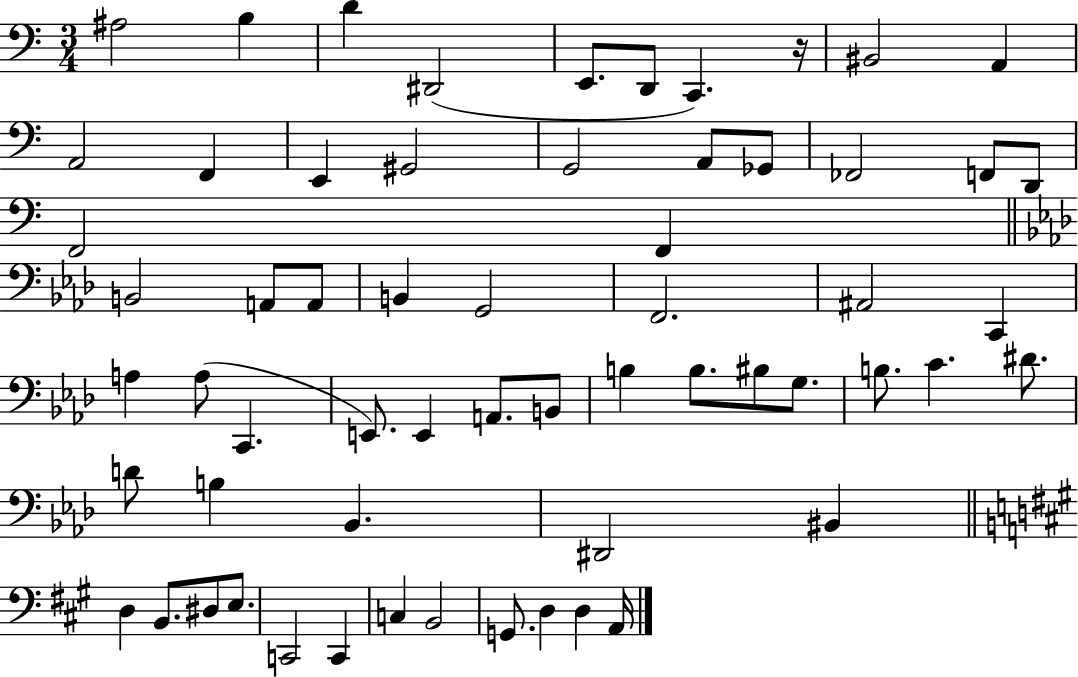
{
  \clef bass
  \numericTimeSignature
  \time 3/4
  \key c \major
  ais2 b4 | d'4 dis,2( | e,8. d,8 c,4.) r16 | bis,2 a,4 | \break a,2 f,4 | e,4 gis,2 | g,2 a,8 ges,8 | fes,2 f,8 d,8 | \break f,2 f,4 | \bar "||" \break \key aes \major b,2 a,8 a,8 | b,4 g,2 | f,2. | ais,2 c,4 | \break a4 a8( c,4. | e,8.) e,4 a,8. b,8 | b4 b8. bis8 g8. | b8. c'4. dis'8. | \break d'8 b4 bes,4. | dis,2 bis,4 | \bar "||" \break \key a \major d4 b,8. dis8 e8. | c,2 c,4 | c4 b,2 | g,8. d4 d4 a,16 | \break \bar "|."
}